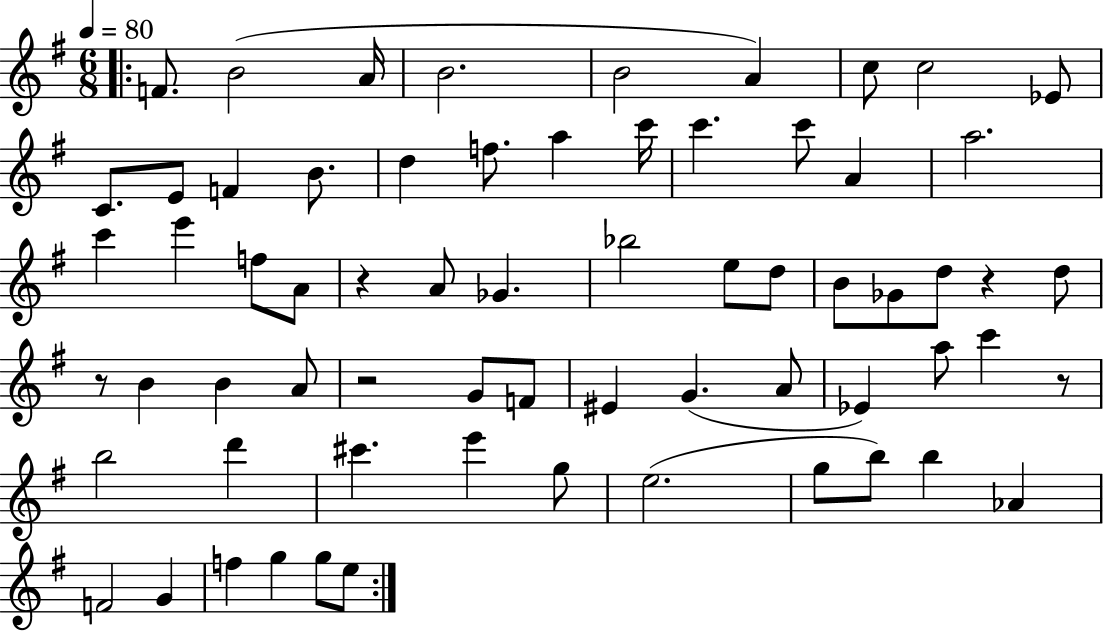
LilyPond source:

{
  \clef treble
  \numericTimeSignature
  \time 6/8
  \key g \major
  \tempo 4 = 80
  \repeat volta 2 { \bar ".|:" f'8. b'2( a'16 | b'2. | b'2 a'4) | c''8 c''2 ees'8 | \break c'8. e'8 f'4 b'8. | d''4 f''8. a''4 c'''16 | c'''4. c'''8 a'4 | a''2. | \break c'''4 e'''4 f''8 a'8 | r4 a'8 ges'4. | bes''2 e''8 d''8 | b'8 ges'8 d''8 r4 d''8 | \break r8 b'4 b'4 a'8 | r2 g'8 f'8 | eis'4 g'4.( a'8 | ees'4) a''8 c'''4 r8 | \break b''2 d'''4 | cis'''4. e'''4 g''8 | e''2.( | g''8 b''8) b''4 aes'4 | \break f'2 g'4 | f''4 g''4 g''8 e''8 | }
}